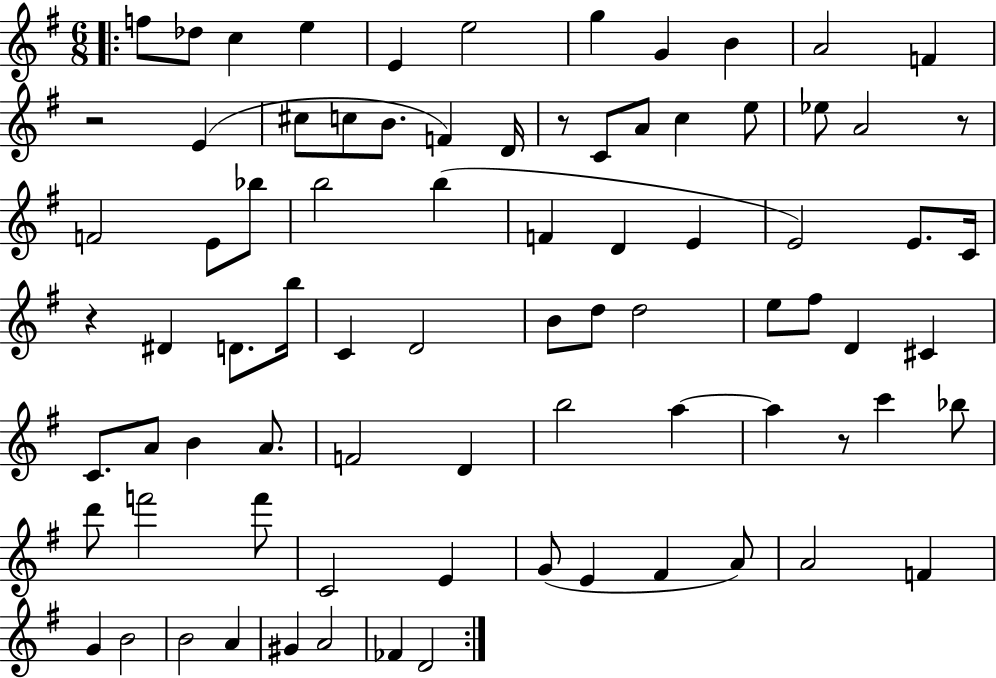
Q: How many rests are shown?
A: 5